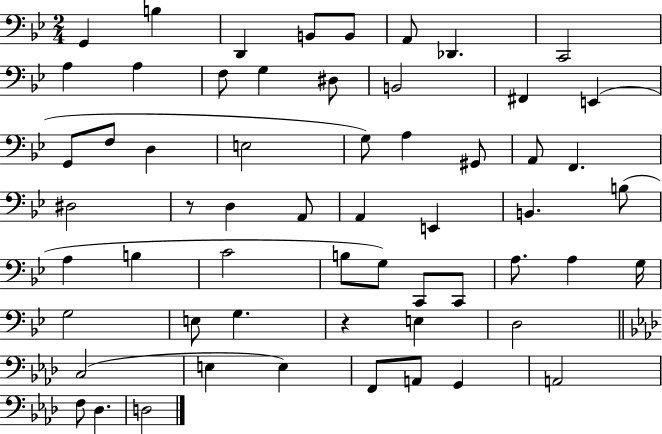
{
  \clef bass
  \numericTimeSignature
  \time 2/4
  \key bes \major
  g,4 b4 | d,4 b,8 b,8 | a,8 des,4. | c,2 | \break a4 a4 | f8 g4 dis8 | b,2 | fis,4 e,4( | \break g,8 f8 d4 | e2 | g8) a4 gis,8 | a,8 f,4. | \break dis2 | r8 d4 a,8 | a,4 e,4 | b,4. b8( | \break a4 b4 | c'2 | b8 g8) c,8 c,8 | a8. a4 g16 | \break g2 | e8 g4. | r4 e4 | d2 | \break \bar "||" \break \key aes \major c2( | e4 e4) | f,8 a,8 g,4 | a,2 | \break f8 des4. | d2 | \bar "|."
}